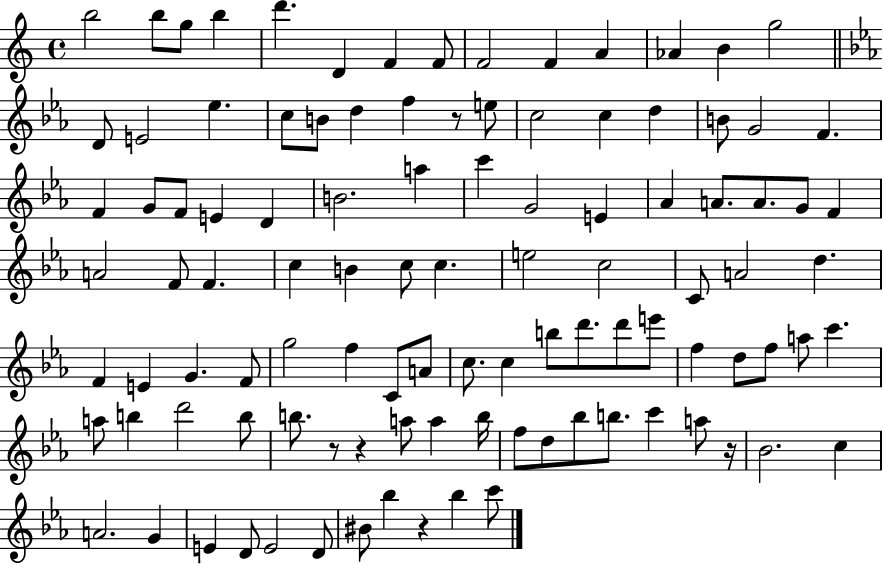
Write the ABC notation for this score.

X:1
T:
M:C
L:1/8
K:C
b4 b g b2 | d'3 D2 F2 F | F4 F2 A2 | _A2 B2 g4 ||
K:Eb
D =E4 _e3 | c =B d2 f2 z =e | c4 c2 d2 | =B G4 F3 |
F2 G F =E2 D2 | =B6 =a2 | c'2 G4 =E2 | A2 =A3/2 =A3/2 G F2 |
=A4 F F3 | c2 =B2 c c3 | =e4 c4 | C =A4 d3 |
F2 =E2 G3 F | g4 f2 C =A | c3/2 c2 =b d'3/2 d' =e' | f2 d f =a c'3 |
=a =b2 d'4 =b | =b3/2 z z2 =a =a2 =b/2 | f d b =b3/2 c'2 =a z/2 | B6 c2 |
=A6 G2 | =E2 D =E4 D | ^B _b2 z2 _b2 c' |]